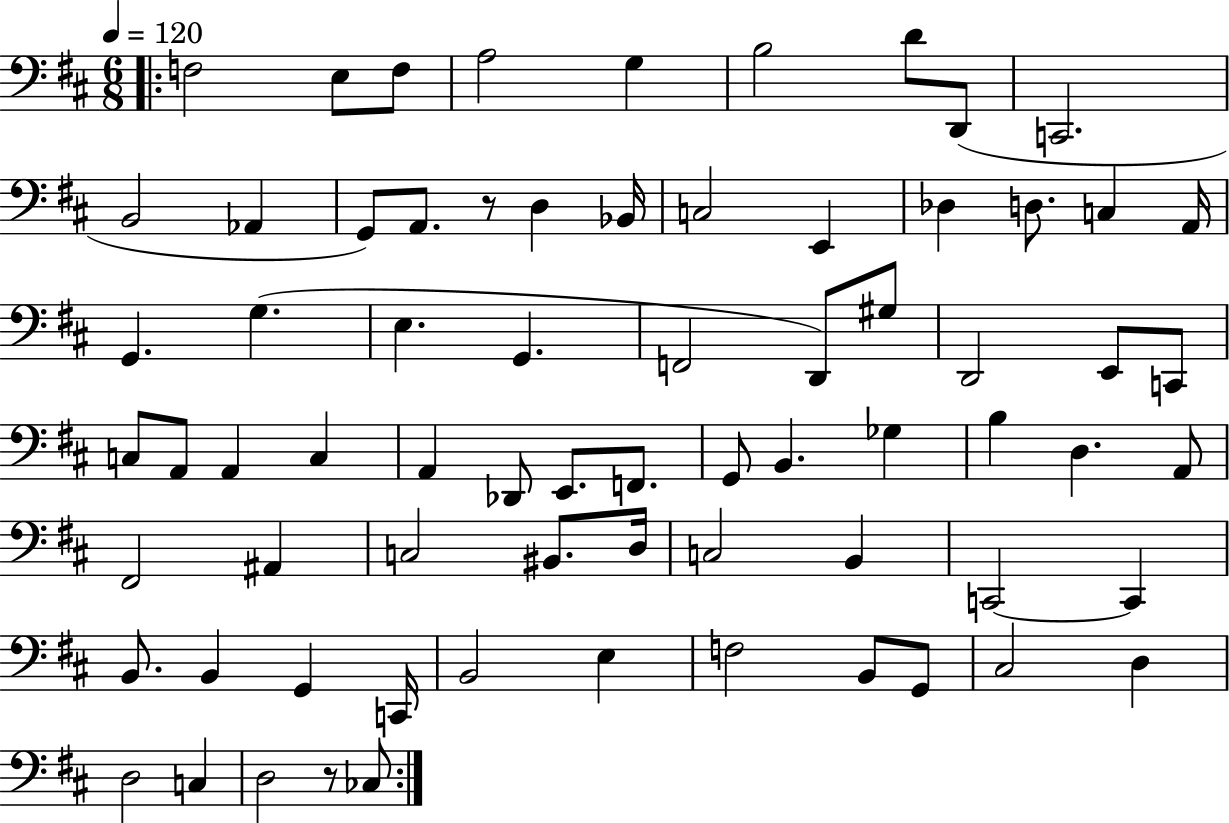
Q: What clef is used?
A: bass